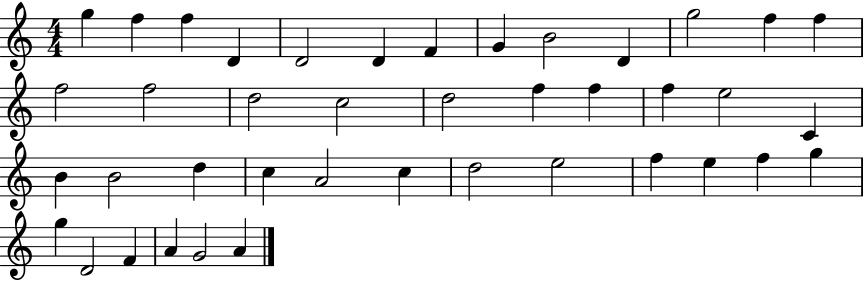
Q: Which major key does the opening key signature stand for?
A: C major